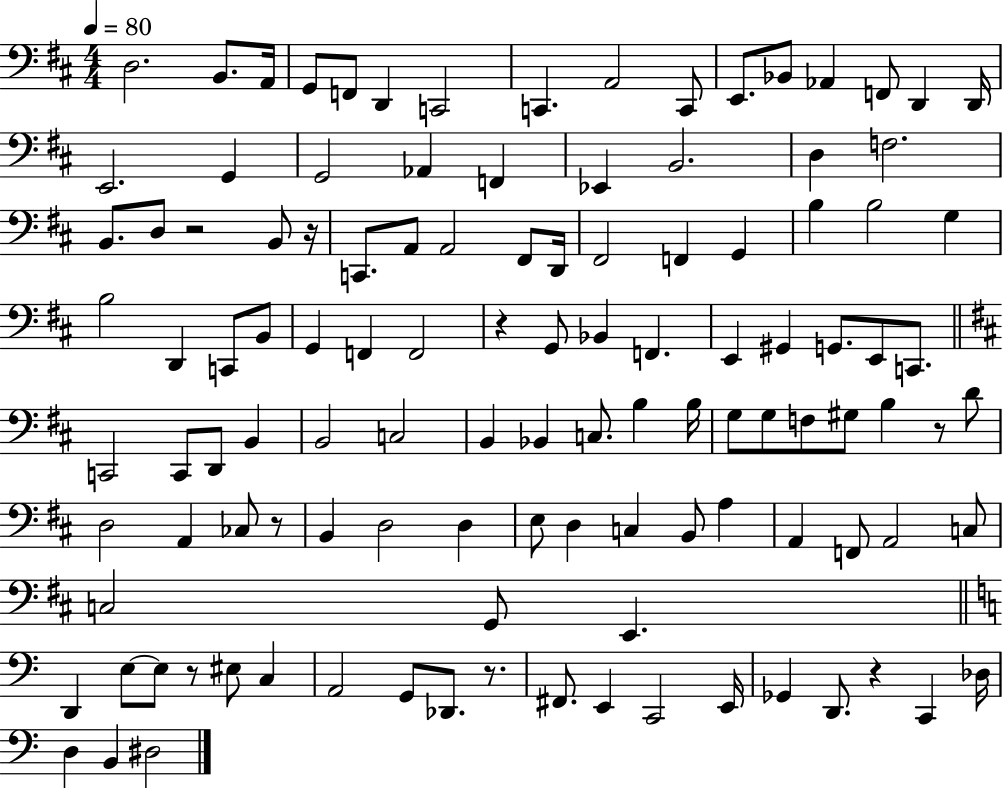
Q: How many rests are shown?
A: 8